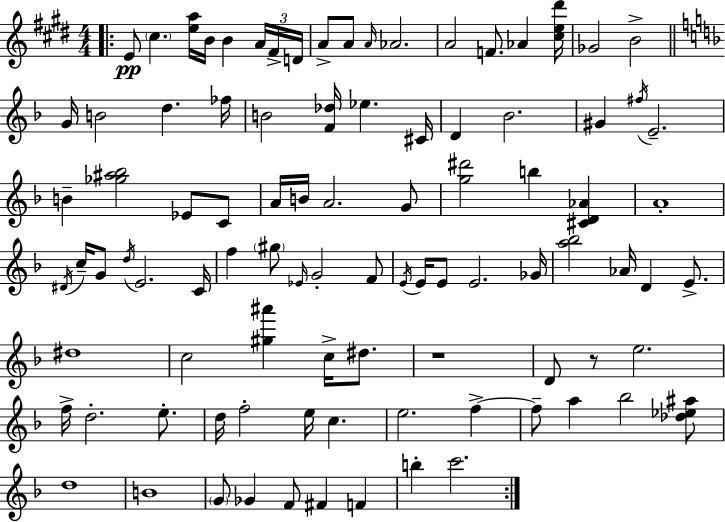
X:1
T:
M:4/4
L:1/8
K:E
|: !pp!E c3 [ea]/2 B/2 B2 (3A/2 !accent!F/2 =D/2 | !accent!A A {A/2} _A6 | A4 =F3/2 _A2 [ced']/2 | _G4 !accent!B4 ||
K:F
G/2 =B4 d3 _f/2 | =B4 [F_d]/2 _e3 ^C/2 | D2 B6 | ^G2 {/^f/2} !tenuto!E6 |
!tenuto!=B2 [_g^a_b]4 _E C | A/2 =B/2 A6 G | [g^d']4 =b2 [^C=D_A]2 | .A8 |
{/^D/2} !tenuto!c/2 G {/=d/2} E6 C/2 | f2 ^g {_E/2} .=G4 F | {/E/2} E/2 E E6 _G/2 | [ab]4 _A/2 D2 !accent!E3/2 |
^d8 | c4 [^g^a']2 !accent!c/2 ^d3/2 | z8 | D z e6 |
!accent!f/2 .d6 .e3/2 | d/2 .f4 e/2 c3 | e6 !accent!f2- | !tenuto!f a2 b4 [_d_e^a] |
d8 | =B8 | G _G2 F ^F2 =F2 | .=b2 c'6 :|